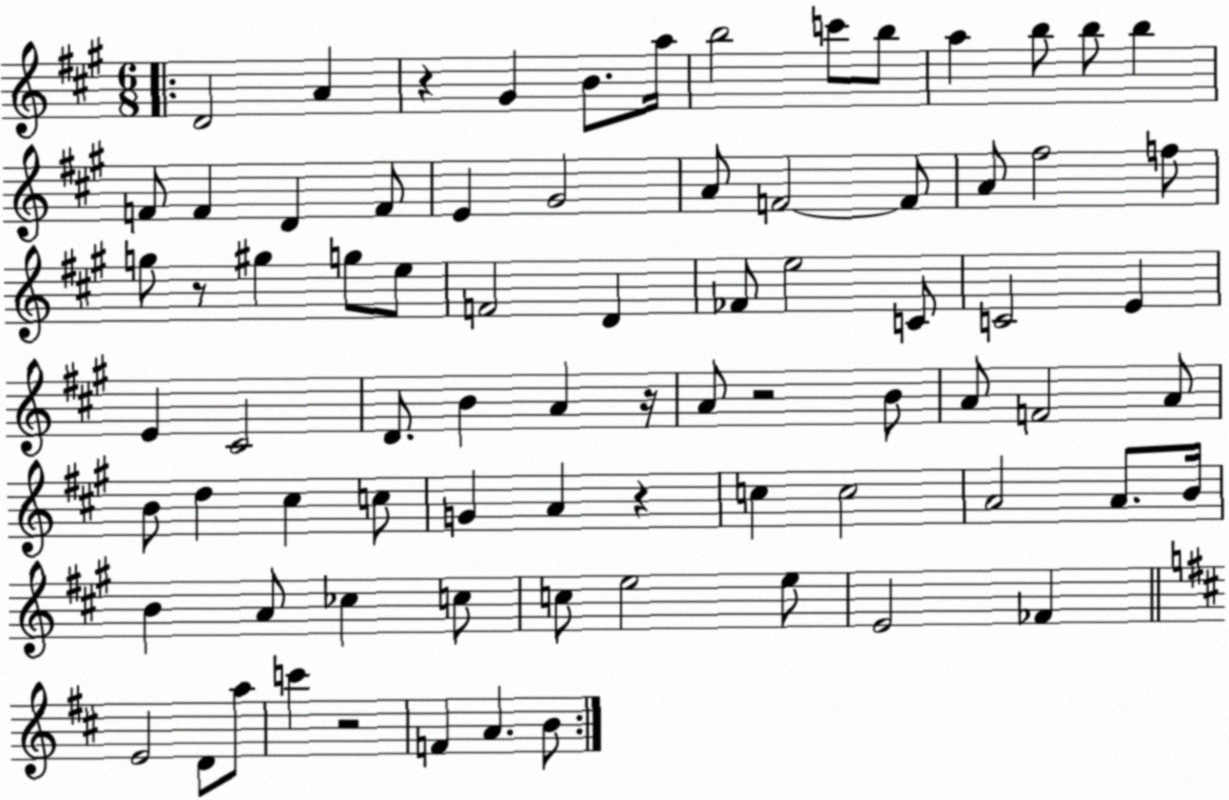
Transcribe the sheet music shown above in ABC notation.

X:1
T:
M:6/8
L:1/8
K:A
|: D4 A2 | z2 G2 B3/2 a/2 | b4 =c' b | a2 b b b2 |
=F =F2 D2 =F | E2 G4 | A =F4- =F | A f4 =f |
=g z ^g2 =g e | =F4 D2 | _F e4 =C | =C4 E2 |
E2 C4 | D3/2 B2 A2 z/2 | A z4 B | A =F4 A |
B d2 c2 =c | =G2 A2 z2 | =c2 =c4 | A4 A3/2 B/2 |
B2 A _c2 =c | =c e4 e | E4 _F2 ||
K:Bm
E4 D a | =c'2 z4 | =F2 A3 B :|